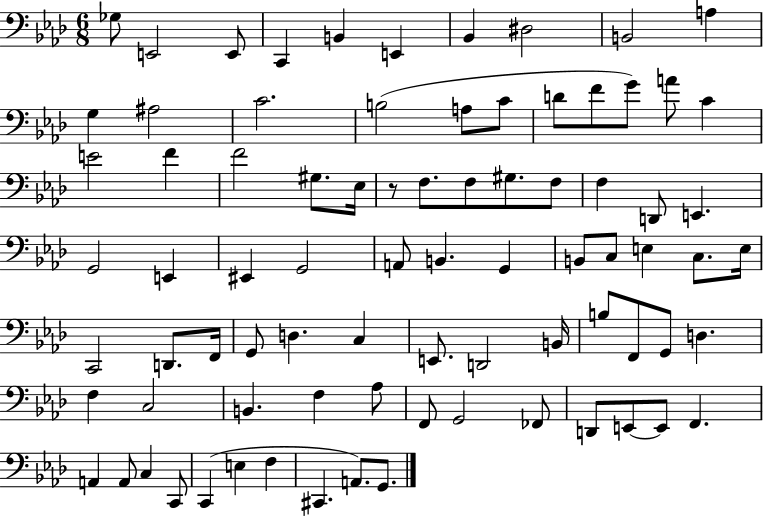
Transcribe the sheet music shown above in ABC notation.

X:1
T:
M:6/8
L:1/8
K:Ab clef=bass
_G, =E,,4 =E,, | C,,2 =B,,2 =E,,2 | B,,2 ^D,4 | =B,,4 =A,2 |
G,2 ^A,4 | C6 | (=B,4 =A, C | =D F G) =A C2 |
=E4 F2 | F4 ^G,3/2 E,/2 | z F,3/2 F, ^G,3/2 F, | F,2 =D,, =E,,3 |
G,,4 =E,,2 | ^E,,2 G,,4 | =A,, =B,,3 G,,2 | =B,, C, =E,2 C,3/2 =E,/2 |
C,,4 =D,,3/2 F,,/2 | G,, =D,3 C,2 | =E,,3/2 =D,,4 =B,,/2 | =B, F,, G,, =D,3 |
F,2 C,4 | =B,,3 F,2 A, | F,, G,,4 _F,, | =D,, =E,,- =E,, F,,3 |
=A,,2 =A,, C,2 C,, | (C,,2 =E,2 F,2 | ^C,,3 =A,,3/2) G,,3/2 |]